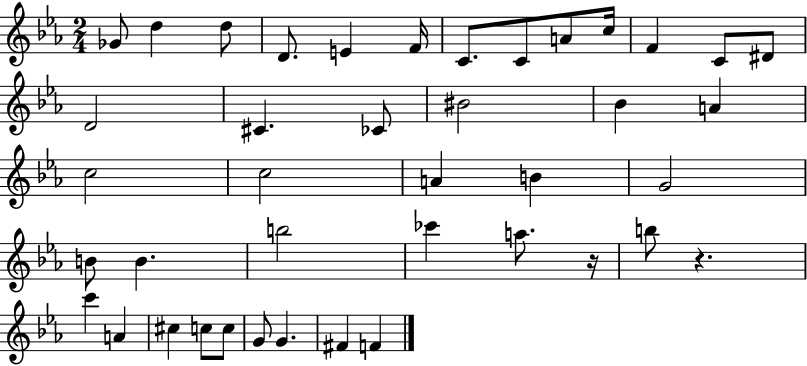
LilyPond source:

{
  \clef treble
  \numericTimeSignature
  \time 2/4
  \key ees \major
  ges'8 d''4 d''8 | d'8. e'4 f'16 | c'8. c'8 a'8 c''16 | f'4 c'8 dis'8 | \break d'2 | cis'4. ces'8 | bis'2 | bes'4 a'4 | \break c''2 | c''2 | a'4 b'4 | g'2 | \break b'8 b'4. | b''2 | ces'''4 a''8. r16 | b''8 r4. | \break c'''4 a'4 | cis''4 c''8 c''8 | g'8 g'4. | fis'4 f'4 | \break \bar "|."
}